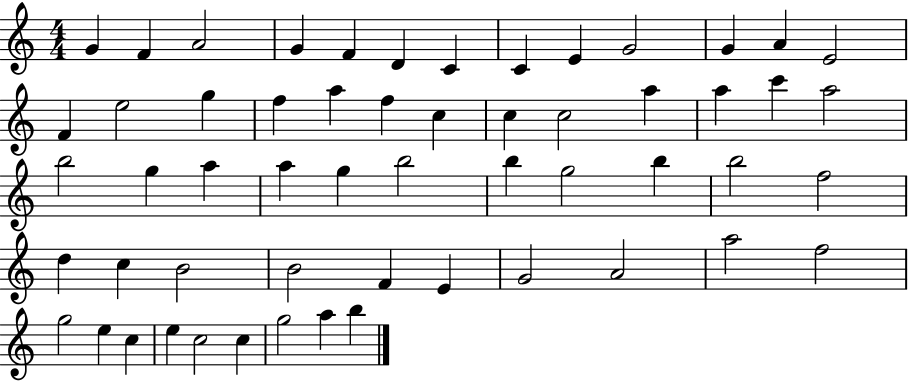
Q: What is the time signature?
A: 4/4